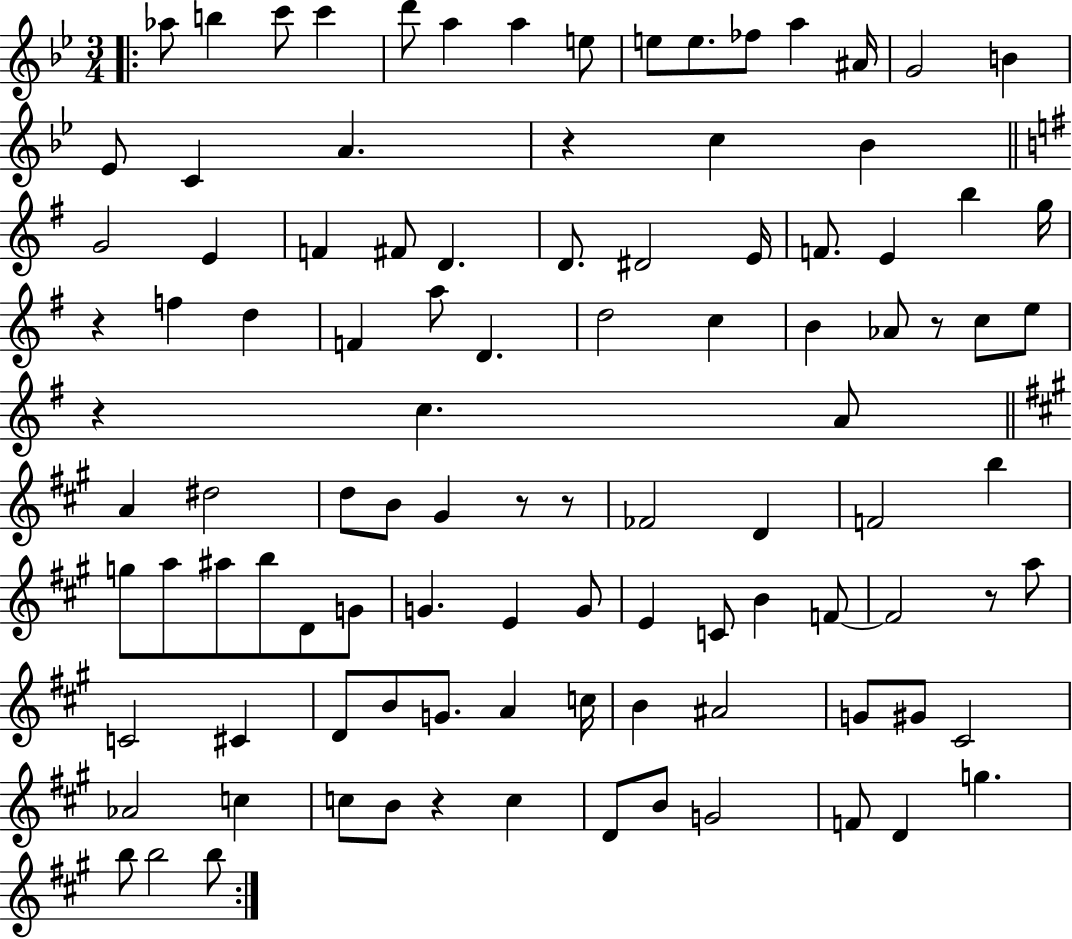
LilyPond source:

{
  \clef treble
  \numericTimeSignature
  \time 3/4
  \key bes \major
  \repeat volta 2 { \bar ".|:" aes''8 b''4 c'''8 c'''4 | d'''8 a''4 a''4 e''8 | e''8 e''8. fes''8 a''4 ais'16 | g'2 b'4 | \break ees'8 c'4 a'4. | r4 c''4 bes'4 | \bar "||" \break \key g \major g'2 e'4 | f'4 fis'8 d'4. | d'8. dis'2 e'16 | f'8. e'4 b''4 g''16 | \break r4 f''4 d''4 | f'4 a''8 d'4. | d''2 c''4 | b'4 aes'8 r8 c''8 e''8 | \break r4 c''4. a'8 | \bar "||" \break \key a \major a'4 dis''2 | d''8 b'8 gis'4 r8 r8 | fes'2 d'4 | f'2 b''4 | \break g''8 a''8 ais''8 b''8 d'8 g'8 | g'4. e'4 g'8 | e'4 c'8 b'4 f'8~ | f'2 r8 a''8 | \break c'2 cis'4 | d'8 b'8 g'8. a'4 c''16 | b'4 ais'2 | g'8 gis'8 cis'2 | \break aes'2 c''4 | c''8 b'8 r4 c''4 | d'8 b'8 g'2 | f'8 d'4 g''4. | \break b''8 b''2 b''8 | }
}